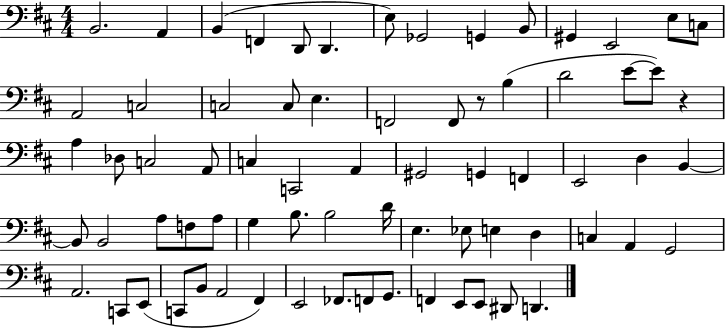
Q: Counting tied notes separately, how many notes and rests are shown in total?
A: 72